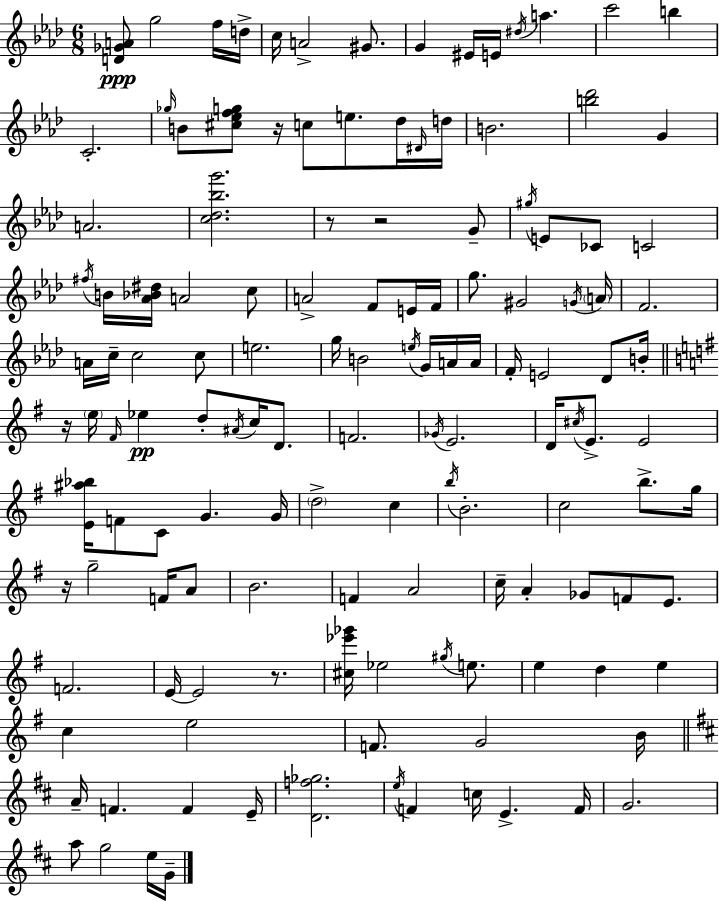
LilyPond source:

{
  \clef treble
  \numericTimeSignature
  \time 6/8
  \key f \minor
  <d' ges' a'>8\ppp g''2 f''16 d''16-> | c''16 a'2-> gis'8. | g'4 eis'16 e'16 \acciaccatura { dis''16 } a''4. | c'''2 b''4 | \break c'2.-. | \grace { ges''16 } b'8 <cis'' ees'' f'' g''>8 r16 c''8 e''8. des''16 \grace { dis'16 } d''16 | b'2. | <b'' des'''>2 g'4 | \break a'2. | <c'' des'' bes'' g'''>2. | r8 r2 g'8-- | \acciaccatura { gis''16 } e'8 ces'8 c'2 | \break \acciaccatura { fis''16 } b'16 <aes' bes' dis''>16 a'2 c''8 | a'2-> f'8 e'16 f'16 | g''8. gis'2 \acciaccatura { g'16 } \parenthesize a'16 | f'2. | \break a'16 c''16-- c''2 c''8 | e''2. | g''16 b'2 \acciaccatura { e''16 } g'16 a'16 a'16 | f'16-. e'2 des'8 b'16-. | \break \bar "||" \break \key e \minor r16 \parenthesize e''16 \grace { fis'16 }\pp ees''4 d''8-. \acciaccatura { ais'16 } c''16 d'8. | f'2. | \acciaccatura { ges'16 } e'2. | d'16 \acciaccatura { cis''16 } e'8.-> e'2 | \break <e' ais'' bes''>16 f'8 c'8 g'4. g'16 | \parenthesize d''2-> c''4 | \acciaccatura { b''16 } b'2.-. | c''2 b''8.-> g''16 | \break r16 g''2-- f'16 a'8 | b'2. | f'4 a'2 | c''16-- a'4-. ges'8 f'8 e'8. | \break f'2. | e'16~ e'2 r8. | <cis'' ees''' ges'''>16 ees''2 \acciaccatura { gis''16 } e''8. | e''4 d''4 e''4 | \break c''4 e''2 | f'8. g'2 b'16 | \bar "||" \break \key d \major a'16-- f'4. f'4 e'16-- | <d' f'' ges''>2. | \acciaccatura { e''16 } f'4 c''16 e'4.-> f'16 | g'2. | \break a''8 g''2 e''16 g'16-- | \bar "|."
}